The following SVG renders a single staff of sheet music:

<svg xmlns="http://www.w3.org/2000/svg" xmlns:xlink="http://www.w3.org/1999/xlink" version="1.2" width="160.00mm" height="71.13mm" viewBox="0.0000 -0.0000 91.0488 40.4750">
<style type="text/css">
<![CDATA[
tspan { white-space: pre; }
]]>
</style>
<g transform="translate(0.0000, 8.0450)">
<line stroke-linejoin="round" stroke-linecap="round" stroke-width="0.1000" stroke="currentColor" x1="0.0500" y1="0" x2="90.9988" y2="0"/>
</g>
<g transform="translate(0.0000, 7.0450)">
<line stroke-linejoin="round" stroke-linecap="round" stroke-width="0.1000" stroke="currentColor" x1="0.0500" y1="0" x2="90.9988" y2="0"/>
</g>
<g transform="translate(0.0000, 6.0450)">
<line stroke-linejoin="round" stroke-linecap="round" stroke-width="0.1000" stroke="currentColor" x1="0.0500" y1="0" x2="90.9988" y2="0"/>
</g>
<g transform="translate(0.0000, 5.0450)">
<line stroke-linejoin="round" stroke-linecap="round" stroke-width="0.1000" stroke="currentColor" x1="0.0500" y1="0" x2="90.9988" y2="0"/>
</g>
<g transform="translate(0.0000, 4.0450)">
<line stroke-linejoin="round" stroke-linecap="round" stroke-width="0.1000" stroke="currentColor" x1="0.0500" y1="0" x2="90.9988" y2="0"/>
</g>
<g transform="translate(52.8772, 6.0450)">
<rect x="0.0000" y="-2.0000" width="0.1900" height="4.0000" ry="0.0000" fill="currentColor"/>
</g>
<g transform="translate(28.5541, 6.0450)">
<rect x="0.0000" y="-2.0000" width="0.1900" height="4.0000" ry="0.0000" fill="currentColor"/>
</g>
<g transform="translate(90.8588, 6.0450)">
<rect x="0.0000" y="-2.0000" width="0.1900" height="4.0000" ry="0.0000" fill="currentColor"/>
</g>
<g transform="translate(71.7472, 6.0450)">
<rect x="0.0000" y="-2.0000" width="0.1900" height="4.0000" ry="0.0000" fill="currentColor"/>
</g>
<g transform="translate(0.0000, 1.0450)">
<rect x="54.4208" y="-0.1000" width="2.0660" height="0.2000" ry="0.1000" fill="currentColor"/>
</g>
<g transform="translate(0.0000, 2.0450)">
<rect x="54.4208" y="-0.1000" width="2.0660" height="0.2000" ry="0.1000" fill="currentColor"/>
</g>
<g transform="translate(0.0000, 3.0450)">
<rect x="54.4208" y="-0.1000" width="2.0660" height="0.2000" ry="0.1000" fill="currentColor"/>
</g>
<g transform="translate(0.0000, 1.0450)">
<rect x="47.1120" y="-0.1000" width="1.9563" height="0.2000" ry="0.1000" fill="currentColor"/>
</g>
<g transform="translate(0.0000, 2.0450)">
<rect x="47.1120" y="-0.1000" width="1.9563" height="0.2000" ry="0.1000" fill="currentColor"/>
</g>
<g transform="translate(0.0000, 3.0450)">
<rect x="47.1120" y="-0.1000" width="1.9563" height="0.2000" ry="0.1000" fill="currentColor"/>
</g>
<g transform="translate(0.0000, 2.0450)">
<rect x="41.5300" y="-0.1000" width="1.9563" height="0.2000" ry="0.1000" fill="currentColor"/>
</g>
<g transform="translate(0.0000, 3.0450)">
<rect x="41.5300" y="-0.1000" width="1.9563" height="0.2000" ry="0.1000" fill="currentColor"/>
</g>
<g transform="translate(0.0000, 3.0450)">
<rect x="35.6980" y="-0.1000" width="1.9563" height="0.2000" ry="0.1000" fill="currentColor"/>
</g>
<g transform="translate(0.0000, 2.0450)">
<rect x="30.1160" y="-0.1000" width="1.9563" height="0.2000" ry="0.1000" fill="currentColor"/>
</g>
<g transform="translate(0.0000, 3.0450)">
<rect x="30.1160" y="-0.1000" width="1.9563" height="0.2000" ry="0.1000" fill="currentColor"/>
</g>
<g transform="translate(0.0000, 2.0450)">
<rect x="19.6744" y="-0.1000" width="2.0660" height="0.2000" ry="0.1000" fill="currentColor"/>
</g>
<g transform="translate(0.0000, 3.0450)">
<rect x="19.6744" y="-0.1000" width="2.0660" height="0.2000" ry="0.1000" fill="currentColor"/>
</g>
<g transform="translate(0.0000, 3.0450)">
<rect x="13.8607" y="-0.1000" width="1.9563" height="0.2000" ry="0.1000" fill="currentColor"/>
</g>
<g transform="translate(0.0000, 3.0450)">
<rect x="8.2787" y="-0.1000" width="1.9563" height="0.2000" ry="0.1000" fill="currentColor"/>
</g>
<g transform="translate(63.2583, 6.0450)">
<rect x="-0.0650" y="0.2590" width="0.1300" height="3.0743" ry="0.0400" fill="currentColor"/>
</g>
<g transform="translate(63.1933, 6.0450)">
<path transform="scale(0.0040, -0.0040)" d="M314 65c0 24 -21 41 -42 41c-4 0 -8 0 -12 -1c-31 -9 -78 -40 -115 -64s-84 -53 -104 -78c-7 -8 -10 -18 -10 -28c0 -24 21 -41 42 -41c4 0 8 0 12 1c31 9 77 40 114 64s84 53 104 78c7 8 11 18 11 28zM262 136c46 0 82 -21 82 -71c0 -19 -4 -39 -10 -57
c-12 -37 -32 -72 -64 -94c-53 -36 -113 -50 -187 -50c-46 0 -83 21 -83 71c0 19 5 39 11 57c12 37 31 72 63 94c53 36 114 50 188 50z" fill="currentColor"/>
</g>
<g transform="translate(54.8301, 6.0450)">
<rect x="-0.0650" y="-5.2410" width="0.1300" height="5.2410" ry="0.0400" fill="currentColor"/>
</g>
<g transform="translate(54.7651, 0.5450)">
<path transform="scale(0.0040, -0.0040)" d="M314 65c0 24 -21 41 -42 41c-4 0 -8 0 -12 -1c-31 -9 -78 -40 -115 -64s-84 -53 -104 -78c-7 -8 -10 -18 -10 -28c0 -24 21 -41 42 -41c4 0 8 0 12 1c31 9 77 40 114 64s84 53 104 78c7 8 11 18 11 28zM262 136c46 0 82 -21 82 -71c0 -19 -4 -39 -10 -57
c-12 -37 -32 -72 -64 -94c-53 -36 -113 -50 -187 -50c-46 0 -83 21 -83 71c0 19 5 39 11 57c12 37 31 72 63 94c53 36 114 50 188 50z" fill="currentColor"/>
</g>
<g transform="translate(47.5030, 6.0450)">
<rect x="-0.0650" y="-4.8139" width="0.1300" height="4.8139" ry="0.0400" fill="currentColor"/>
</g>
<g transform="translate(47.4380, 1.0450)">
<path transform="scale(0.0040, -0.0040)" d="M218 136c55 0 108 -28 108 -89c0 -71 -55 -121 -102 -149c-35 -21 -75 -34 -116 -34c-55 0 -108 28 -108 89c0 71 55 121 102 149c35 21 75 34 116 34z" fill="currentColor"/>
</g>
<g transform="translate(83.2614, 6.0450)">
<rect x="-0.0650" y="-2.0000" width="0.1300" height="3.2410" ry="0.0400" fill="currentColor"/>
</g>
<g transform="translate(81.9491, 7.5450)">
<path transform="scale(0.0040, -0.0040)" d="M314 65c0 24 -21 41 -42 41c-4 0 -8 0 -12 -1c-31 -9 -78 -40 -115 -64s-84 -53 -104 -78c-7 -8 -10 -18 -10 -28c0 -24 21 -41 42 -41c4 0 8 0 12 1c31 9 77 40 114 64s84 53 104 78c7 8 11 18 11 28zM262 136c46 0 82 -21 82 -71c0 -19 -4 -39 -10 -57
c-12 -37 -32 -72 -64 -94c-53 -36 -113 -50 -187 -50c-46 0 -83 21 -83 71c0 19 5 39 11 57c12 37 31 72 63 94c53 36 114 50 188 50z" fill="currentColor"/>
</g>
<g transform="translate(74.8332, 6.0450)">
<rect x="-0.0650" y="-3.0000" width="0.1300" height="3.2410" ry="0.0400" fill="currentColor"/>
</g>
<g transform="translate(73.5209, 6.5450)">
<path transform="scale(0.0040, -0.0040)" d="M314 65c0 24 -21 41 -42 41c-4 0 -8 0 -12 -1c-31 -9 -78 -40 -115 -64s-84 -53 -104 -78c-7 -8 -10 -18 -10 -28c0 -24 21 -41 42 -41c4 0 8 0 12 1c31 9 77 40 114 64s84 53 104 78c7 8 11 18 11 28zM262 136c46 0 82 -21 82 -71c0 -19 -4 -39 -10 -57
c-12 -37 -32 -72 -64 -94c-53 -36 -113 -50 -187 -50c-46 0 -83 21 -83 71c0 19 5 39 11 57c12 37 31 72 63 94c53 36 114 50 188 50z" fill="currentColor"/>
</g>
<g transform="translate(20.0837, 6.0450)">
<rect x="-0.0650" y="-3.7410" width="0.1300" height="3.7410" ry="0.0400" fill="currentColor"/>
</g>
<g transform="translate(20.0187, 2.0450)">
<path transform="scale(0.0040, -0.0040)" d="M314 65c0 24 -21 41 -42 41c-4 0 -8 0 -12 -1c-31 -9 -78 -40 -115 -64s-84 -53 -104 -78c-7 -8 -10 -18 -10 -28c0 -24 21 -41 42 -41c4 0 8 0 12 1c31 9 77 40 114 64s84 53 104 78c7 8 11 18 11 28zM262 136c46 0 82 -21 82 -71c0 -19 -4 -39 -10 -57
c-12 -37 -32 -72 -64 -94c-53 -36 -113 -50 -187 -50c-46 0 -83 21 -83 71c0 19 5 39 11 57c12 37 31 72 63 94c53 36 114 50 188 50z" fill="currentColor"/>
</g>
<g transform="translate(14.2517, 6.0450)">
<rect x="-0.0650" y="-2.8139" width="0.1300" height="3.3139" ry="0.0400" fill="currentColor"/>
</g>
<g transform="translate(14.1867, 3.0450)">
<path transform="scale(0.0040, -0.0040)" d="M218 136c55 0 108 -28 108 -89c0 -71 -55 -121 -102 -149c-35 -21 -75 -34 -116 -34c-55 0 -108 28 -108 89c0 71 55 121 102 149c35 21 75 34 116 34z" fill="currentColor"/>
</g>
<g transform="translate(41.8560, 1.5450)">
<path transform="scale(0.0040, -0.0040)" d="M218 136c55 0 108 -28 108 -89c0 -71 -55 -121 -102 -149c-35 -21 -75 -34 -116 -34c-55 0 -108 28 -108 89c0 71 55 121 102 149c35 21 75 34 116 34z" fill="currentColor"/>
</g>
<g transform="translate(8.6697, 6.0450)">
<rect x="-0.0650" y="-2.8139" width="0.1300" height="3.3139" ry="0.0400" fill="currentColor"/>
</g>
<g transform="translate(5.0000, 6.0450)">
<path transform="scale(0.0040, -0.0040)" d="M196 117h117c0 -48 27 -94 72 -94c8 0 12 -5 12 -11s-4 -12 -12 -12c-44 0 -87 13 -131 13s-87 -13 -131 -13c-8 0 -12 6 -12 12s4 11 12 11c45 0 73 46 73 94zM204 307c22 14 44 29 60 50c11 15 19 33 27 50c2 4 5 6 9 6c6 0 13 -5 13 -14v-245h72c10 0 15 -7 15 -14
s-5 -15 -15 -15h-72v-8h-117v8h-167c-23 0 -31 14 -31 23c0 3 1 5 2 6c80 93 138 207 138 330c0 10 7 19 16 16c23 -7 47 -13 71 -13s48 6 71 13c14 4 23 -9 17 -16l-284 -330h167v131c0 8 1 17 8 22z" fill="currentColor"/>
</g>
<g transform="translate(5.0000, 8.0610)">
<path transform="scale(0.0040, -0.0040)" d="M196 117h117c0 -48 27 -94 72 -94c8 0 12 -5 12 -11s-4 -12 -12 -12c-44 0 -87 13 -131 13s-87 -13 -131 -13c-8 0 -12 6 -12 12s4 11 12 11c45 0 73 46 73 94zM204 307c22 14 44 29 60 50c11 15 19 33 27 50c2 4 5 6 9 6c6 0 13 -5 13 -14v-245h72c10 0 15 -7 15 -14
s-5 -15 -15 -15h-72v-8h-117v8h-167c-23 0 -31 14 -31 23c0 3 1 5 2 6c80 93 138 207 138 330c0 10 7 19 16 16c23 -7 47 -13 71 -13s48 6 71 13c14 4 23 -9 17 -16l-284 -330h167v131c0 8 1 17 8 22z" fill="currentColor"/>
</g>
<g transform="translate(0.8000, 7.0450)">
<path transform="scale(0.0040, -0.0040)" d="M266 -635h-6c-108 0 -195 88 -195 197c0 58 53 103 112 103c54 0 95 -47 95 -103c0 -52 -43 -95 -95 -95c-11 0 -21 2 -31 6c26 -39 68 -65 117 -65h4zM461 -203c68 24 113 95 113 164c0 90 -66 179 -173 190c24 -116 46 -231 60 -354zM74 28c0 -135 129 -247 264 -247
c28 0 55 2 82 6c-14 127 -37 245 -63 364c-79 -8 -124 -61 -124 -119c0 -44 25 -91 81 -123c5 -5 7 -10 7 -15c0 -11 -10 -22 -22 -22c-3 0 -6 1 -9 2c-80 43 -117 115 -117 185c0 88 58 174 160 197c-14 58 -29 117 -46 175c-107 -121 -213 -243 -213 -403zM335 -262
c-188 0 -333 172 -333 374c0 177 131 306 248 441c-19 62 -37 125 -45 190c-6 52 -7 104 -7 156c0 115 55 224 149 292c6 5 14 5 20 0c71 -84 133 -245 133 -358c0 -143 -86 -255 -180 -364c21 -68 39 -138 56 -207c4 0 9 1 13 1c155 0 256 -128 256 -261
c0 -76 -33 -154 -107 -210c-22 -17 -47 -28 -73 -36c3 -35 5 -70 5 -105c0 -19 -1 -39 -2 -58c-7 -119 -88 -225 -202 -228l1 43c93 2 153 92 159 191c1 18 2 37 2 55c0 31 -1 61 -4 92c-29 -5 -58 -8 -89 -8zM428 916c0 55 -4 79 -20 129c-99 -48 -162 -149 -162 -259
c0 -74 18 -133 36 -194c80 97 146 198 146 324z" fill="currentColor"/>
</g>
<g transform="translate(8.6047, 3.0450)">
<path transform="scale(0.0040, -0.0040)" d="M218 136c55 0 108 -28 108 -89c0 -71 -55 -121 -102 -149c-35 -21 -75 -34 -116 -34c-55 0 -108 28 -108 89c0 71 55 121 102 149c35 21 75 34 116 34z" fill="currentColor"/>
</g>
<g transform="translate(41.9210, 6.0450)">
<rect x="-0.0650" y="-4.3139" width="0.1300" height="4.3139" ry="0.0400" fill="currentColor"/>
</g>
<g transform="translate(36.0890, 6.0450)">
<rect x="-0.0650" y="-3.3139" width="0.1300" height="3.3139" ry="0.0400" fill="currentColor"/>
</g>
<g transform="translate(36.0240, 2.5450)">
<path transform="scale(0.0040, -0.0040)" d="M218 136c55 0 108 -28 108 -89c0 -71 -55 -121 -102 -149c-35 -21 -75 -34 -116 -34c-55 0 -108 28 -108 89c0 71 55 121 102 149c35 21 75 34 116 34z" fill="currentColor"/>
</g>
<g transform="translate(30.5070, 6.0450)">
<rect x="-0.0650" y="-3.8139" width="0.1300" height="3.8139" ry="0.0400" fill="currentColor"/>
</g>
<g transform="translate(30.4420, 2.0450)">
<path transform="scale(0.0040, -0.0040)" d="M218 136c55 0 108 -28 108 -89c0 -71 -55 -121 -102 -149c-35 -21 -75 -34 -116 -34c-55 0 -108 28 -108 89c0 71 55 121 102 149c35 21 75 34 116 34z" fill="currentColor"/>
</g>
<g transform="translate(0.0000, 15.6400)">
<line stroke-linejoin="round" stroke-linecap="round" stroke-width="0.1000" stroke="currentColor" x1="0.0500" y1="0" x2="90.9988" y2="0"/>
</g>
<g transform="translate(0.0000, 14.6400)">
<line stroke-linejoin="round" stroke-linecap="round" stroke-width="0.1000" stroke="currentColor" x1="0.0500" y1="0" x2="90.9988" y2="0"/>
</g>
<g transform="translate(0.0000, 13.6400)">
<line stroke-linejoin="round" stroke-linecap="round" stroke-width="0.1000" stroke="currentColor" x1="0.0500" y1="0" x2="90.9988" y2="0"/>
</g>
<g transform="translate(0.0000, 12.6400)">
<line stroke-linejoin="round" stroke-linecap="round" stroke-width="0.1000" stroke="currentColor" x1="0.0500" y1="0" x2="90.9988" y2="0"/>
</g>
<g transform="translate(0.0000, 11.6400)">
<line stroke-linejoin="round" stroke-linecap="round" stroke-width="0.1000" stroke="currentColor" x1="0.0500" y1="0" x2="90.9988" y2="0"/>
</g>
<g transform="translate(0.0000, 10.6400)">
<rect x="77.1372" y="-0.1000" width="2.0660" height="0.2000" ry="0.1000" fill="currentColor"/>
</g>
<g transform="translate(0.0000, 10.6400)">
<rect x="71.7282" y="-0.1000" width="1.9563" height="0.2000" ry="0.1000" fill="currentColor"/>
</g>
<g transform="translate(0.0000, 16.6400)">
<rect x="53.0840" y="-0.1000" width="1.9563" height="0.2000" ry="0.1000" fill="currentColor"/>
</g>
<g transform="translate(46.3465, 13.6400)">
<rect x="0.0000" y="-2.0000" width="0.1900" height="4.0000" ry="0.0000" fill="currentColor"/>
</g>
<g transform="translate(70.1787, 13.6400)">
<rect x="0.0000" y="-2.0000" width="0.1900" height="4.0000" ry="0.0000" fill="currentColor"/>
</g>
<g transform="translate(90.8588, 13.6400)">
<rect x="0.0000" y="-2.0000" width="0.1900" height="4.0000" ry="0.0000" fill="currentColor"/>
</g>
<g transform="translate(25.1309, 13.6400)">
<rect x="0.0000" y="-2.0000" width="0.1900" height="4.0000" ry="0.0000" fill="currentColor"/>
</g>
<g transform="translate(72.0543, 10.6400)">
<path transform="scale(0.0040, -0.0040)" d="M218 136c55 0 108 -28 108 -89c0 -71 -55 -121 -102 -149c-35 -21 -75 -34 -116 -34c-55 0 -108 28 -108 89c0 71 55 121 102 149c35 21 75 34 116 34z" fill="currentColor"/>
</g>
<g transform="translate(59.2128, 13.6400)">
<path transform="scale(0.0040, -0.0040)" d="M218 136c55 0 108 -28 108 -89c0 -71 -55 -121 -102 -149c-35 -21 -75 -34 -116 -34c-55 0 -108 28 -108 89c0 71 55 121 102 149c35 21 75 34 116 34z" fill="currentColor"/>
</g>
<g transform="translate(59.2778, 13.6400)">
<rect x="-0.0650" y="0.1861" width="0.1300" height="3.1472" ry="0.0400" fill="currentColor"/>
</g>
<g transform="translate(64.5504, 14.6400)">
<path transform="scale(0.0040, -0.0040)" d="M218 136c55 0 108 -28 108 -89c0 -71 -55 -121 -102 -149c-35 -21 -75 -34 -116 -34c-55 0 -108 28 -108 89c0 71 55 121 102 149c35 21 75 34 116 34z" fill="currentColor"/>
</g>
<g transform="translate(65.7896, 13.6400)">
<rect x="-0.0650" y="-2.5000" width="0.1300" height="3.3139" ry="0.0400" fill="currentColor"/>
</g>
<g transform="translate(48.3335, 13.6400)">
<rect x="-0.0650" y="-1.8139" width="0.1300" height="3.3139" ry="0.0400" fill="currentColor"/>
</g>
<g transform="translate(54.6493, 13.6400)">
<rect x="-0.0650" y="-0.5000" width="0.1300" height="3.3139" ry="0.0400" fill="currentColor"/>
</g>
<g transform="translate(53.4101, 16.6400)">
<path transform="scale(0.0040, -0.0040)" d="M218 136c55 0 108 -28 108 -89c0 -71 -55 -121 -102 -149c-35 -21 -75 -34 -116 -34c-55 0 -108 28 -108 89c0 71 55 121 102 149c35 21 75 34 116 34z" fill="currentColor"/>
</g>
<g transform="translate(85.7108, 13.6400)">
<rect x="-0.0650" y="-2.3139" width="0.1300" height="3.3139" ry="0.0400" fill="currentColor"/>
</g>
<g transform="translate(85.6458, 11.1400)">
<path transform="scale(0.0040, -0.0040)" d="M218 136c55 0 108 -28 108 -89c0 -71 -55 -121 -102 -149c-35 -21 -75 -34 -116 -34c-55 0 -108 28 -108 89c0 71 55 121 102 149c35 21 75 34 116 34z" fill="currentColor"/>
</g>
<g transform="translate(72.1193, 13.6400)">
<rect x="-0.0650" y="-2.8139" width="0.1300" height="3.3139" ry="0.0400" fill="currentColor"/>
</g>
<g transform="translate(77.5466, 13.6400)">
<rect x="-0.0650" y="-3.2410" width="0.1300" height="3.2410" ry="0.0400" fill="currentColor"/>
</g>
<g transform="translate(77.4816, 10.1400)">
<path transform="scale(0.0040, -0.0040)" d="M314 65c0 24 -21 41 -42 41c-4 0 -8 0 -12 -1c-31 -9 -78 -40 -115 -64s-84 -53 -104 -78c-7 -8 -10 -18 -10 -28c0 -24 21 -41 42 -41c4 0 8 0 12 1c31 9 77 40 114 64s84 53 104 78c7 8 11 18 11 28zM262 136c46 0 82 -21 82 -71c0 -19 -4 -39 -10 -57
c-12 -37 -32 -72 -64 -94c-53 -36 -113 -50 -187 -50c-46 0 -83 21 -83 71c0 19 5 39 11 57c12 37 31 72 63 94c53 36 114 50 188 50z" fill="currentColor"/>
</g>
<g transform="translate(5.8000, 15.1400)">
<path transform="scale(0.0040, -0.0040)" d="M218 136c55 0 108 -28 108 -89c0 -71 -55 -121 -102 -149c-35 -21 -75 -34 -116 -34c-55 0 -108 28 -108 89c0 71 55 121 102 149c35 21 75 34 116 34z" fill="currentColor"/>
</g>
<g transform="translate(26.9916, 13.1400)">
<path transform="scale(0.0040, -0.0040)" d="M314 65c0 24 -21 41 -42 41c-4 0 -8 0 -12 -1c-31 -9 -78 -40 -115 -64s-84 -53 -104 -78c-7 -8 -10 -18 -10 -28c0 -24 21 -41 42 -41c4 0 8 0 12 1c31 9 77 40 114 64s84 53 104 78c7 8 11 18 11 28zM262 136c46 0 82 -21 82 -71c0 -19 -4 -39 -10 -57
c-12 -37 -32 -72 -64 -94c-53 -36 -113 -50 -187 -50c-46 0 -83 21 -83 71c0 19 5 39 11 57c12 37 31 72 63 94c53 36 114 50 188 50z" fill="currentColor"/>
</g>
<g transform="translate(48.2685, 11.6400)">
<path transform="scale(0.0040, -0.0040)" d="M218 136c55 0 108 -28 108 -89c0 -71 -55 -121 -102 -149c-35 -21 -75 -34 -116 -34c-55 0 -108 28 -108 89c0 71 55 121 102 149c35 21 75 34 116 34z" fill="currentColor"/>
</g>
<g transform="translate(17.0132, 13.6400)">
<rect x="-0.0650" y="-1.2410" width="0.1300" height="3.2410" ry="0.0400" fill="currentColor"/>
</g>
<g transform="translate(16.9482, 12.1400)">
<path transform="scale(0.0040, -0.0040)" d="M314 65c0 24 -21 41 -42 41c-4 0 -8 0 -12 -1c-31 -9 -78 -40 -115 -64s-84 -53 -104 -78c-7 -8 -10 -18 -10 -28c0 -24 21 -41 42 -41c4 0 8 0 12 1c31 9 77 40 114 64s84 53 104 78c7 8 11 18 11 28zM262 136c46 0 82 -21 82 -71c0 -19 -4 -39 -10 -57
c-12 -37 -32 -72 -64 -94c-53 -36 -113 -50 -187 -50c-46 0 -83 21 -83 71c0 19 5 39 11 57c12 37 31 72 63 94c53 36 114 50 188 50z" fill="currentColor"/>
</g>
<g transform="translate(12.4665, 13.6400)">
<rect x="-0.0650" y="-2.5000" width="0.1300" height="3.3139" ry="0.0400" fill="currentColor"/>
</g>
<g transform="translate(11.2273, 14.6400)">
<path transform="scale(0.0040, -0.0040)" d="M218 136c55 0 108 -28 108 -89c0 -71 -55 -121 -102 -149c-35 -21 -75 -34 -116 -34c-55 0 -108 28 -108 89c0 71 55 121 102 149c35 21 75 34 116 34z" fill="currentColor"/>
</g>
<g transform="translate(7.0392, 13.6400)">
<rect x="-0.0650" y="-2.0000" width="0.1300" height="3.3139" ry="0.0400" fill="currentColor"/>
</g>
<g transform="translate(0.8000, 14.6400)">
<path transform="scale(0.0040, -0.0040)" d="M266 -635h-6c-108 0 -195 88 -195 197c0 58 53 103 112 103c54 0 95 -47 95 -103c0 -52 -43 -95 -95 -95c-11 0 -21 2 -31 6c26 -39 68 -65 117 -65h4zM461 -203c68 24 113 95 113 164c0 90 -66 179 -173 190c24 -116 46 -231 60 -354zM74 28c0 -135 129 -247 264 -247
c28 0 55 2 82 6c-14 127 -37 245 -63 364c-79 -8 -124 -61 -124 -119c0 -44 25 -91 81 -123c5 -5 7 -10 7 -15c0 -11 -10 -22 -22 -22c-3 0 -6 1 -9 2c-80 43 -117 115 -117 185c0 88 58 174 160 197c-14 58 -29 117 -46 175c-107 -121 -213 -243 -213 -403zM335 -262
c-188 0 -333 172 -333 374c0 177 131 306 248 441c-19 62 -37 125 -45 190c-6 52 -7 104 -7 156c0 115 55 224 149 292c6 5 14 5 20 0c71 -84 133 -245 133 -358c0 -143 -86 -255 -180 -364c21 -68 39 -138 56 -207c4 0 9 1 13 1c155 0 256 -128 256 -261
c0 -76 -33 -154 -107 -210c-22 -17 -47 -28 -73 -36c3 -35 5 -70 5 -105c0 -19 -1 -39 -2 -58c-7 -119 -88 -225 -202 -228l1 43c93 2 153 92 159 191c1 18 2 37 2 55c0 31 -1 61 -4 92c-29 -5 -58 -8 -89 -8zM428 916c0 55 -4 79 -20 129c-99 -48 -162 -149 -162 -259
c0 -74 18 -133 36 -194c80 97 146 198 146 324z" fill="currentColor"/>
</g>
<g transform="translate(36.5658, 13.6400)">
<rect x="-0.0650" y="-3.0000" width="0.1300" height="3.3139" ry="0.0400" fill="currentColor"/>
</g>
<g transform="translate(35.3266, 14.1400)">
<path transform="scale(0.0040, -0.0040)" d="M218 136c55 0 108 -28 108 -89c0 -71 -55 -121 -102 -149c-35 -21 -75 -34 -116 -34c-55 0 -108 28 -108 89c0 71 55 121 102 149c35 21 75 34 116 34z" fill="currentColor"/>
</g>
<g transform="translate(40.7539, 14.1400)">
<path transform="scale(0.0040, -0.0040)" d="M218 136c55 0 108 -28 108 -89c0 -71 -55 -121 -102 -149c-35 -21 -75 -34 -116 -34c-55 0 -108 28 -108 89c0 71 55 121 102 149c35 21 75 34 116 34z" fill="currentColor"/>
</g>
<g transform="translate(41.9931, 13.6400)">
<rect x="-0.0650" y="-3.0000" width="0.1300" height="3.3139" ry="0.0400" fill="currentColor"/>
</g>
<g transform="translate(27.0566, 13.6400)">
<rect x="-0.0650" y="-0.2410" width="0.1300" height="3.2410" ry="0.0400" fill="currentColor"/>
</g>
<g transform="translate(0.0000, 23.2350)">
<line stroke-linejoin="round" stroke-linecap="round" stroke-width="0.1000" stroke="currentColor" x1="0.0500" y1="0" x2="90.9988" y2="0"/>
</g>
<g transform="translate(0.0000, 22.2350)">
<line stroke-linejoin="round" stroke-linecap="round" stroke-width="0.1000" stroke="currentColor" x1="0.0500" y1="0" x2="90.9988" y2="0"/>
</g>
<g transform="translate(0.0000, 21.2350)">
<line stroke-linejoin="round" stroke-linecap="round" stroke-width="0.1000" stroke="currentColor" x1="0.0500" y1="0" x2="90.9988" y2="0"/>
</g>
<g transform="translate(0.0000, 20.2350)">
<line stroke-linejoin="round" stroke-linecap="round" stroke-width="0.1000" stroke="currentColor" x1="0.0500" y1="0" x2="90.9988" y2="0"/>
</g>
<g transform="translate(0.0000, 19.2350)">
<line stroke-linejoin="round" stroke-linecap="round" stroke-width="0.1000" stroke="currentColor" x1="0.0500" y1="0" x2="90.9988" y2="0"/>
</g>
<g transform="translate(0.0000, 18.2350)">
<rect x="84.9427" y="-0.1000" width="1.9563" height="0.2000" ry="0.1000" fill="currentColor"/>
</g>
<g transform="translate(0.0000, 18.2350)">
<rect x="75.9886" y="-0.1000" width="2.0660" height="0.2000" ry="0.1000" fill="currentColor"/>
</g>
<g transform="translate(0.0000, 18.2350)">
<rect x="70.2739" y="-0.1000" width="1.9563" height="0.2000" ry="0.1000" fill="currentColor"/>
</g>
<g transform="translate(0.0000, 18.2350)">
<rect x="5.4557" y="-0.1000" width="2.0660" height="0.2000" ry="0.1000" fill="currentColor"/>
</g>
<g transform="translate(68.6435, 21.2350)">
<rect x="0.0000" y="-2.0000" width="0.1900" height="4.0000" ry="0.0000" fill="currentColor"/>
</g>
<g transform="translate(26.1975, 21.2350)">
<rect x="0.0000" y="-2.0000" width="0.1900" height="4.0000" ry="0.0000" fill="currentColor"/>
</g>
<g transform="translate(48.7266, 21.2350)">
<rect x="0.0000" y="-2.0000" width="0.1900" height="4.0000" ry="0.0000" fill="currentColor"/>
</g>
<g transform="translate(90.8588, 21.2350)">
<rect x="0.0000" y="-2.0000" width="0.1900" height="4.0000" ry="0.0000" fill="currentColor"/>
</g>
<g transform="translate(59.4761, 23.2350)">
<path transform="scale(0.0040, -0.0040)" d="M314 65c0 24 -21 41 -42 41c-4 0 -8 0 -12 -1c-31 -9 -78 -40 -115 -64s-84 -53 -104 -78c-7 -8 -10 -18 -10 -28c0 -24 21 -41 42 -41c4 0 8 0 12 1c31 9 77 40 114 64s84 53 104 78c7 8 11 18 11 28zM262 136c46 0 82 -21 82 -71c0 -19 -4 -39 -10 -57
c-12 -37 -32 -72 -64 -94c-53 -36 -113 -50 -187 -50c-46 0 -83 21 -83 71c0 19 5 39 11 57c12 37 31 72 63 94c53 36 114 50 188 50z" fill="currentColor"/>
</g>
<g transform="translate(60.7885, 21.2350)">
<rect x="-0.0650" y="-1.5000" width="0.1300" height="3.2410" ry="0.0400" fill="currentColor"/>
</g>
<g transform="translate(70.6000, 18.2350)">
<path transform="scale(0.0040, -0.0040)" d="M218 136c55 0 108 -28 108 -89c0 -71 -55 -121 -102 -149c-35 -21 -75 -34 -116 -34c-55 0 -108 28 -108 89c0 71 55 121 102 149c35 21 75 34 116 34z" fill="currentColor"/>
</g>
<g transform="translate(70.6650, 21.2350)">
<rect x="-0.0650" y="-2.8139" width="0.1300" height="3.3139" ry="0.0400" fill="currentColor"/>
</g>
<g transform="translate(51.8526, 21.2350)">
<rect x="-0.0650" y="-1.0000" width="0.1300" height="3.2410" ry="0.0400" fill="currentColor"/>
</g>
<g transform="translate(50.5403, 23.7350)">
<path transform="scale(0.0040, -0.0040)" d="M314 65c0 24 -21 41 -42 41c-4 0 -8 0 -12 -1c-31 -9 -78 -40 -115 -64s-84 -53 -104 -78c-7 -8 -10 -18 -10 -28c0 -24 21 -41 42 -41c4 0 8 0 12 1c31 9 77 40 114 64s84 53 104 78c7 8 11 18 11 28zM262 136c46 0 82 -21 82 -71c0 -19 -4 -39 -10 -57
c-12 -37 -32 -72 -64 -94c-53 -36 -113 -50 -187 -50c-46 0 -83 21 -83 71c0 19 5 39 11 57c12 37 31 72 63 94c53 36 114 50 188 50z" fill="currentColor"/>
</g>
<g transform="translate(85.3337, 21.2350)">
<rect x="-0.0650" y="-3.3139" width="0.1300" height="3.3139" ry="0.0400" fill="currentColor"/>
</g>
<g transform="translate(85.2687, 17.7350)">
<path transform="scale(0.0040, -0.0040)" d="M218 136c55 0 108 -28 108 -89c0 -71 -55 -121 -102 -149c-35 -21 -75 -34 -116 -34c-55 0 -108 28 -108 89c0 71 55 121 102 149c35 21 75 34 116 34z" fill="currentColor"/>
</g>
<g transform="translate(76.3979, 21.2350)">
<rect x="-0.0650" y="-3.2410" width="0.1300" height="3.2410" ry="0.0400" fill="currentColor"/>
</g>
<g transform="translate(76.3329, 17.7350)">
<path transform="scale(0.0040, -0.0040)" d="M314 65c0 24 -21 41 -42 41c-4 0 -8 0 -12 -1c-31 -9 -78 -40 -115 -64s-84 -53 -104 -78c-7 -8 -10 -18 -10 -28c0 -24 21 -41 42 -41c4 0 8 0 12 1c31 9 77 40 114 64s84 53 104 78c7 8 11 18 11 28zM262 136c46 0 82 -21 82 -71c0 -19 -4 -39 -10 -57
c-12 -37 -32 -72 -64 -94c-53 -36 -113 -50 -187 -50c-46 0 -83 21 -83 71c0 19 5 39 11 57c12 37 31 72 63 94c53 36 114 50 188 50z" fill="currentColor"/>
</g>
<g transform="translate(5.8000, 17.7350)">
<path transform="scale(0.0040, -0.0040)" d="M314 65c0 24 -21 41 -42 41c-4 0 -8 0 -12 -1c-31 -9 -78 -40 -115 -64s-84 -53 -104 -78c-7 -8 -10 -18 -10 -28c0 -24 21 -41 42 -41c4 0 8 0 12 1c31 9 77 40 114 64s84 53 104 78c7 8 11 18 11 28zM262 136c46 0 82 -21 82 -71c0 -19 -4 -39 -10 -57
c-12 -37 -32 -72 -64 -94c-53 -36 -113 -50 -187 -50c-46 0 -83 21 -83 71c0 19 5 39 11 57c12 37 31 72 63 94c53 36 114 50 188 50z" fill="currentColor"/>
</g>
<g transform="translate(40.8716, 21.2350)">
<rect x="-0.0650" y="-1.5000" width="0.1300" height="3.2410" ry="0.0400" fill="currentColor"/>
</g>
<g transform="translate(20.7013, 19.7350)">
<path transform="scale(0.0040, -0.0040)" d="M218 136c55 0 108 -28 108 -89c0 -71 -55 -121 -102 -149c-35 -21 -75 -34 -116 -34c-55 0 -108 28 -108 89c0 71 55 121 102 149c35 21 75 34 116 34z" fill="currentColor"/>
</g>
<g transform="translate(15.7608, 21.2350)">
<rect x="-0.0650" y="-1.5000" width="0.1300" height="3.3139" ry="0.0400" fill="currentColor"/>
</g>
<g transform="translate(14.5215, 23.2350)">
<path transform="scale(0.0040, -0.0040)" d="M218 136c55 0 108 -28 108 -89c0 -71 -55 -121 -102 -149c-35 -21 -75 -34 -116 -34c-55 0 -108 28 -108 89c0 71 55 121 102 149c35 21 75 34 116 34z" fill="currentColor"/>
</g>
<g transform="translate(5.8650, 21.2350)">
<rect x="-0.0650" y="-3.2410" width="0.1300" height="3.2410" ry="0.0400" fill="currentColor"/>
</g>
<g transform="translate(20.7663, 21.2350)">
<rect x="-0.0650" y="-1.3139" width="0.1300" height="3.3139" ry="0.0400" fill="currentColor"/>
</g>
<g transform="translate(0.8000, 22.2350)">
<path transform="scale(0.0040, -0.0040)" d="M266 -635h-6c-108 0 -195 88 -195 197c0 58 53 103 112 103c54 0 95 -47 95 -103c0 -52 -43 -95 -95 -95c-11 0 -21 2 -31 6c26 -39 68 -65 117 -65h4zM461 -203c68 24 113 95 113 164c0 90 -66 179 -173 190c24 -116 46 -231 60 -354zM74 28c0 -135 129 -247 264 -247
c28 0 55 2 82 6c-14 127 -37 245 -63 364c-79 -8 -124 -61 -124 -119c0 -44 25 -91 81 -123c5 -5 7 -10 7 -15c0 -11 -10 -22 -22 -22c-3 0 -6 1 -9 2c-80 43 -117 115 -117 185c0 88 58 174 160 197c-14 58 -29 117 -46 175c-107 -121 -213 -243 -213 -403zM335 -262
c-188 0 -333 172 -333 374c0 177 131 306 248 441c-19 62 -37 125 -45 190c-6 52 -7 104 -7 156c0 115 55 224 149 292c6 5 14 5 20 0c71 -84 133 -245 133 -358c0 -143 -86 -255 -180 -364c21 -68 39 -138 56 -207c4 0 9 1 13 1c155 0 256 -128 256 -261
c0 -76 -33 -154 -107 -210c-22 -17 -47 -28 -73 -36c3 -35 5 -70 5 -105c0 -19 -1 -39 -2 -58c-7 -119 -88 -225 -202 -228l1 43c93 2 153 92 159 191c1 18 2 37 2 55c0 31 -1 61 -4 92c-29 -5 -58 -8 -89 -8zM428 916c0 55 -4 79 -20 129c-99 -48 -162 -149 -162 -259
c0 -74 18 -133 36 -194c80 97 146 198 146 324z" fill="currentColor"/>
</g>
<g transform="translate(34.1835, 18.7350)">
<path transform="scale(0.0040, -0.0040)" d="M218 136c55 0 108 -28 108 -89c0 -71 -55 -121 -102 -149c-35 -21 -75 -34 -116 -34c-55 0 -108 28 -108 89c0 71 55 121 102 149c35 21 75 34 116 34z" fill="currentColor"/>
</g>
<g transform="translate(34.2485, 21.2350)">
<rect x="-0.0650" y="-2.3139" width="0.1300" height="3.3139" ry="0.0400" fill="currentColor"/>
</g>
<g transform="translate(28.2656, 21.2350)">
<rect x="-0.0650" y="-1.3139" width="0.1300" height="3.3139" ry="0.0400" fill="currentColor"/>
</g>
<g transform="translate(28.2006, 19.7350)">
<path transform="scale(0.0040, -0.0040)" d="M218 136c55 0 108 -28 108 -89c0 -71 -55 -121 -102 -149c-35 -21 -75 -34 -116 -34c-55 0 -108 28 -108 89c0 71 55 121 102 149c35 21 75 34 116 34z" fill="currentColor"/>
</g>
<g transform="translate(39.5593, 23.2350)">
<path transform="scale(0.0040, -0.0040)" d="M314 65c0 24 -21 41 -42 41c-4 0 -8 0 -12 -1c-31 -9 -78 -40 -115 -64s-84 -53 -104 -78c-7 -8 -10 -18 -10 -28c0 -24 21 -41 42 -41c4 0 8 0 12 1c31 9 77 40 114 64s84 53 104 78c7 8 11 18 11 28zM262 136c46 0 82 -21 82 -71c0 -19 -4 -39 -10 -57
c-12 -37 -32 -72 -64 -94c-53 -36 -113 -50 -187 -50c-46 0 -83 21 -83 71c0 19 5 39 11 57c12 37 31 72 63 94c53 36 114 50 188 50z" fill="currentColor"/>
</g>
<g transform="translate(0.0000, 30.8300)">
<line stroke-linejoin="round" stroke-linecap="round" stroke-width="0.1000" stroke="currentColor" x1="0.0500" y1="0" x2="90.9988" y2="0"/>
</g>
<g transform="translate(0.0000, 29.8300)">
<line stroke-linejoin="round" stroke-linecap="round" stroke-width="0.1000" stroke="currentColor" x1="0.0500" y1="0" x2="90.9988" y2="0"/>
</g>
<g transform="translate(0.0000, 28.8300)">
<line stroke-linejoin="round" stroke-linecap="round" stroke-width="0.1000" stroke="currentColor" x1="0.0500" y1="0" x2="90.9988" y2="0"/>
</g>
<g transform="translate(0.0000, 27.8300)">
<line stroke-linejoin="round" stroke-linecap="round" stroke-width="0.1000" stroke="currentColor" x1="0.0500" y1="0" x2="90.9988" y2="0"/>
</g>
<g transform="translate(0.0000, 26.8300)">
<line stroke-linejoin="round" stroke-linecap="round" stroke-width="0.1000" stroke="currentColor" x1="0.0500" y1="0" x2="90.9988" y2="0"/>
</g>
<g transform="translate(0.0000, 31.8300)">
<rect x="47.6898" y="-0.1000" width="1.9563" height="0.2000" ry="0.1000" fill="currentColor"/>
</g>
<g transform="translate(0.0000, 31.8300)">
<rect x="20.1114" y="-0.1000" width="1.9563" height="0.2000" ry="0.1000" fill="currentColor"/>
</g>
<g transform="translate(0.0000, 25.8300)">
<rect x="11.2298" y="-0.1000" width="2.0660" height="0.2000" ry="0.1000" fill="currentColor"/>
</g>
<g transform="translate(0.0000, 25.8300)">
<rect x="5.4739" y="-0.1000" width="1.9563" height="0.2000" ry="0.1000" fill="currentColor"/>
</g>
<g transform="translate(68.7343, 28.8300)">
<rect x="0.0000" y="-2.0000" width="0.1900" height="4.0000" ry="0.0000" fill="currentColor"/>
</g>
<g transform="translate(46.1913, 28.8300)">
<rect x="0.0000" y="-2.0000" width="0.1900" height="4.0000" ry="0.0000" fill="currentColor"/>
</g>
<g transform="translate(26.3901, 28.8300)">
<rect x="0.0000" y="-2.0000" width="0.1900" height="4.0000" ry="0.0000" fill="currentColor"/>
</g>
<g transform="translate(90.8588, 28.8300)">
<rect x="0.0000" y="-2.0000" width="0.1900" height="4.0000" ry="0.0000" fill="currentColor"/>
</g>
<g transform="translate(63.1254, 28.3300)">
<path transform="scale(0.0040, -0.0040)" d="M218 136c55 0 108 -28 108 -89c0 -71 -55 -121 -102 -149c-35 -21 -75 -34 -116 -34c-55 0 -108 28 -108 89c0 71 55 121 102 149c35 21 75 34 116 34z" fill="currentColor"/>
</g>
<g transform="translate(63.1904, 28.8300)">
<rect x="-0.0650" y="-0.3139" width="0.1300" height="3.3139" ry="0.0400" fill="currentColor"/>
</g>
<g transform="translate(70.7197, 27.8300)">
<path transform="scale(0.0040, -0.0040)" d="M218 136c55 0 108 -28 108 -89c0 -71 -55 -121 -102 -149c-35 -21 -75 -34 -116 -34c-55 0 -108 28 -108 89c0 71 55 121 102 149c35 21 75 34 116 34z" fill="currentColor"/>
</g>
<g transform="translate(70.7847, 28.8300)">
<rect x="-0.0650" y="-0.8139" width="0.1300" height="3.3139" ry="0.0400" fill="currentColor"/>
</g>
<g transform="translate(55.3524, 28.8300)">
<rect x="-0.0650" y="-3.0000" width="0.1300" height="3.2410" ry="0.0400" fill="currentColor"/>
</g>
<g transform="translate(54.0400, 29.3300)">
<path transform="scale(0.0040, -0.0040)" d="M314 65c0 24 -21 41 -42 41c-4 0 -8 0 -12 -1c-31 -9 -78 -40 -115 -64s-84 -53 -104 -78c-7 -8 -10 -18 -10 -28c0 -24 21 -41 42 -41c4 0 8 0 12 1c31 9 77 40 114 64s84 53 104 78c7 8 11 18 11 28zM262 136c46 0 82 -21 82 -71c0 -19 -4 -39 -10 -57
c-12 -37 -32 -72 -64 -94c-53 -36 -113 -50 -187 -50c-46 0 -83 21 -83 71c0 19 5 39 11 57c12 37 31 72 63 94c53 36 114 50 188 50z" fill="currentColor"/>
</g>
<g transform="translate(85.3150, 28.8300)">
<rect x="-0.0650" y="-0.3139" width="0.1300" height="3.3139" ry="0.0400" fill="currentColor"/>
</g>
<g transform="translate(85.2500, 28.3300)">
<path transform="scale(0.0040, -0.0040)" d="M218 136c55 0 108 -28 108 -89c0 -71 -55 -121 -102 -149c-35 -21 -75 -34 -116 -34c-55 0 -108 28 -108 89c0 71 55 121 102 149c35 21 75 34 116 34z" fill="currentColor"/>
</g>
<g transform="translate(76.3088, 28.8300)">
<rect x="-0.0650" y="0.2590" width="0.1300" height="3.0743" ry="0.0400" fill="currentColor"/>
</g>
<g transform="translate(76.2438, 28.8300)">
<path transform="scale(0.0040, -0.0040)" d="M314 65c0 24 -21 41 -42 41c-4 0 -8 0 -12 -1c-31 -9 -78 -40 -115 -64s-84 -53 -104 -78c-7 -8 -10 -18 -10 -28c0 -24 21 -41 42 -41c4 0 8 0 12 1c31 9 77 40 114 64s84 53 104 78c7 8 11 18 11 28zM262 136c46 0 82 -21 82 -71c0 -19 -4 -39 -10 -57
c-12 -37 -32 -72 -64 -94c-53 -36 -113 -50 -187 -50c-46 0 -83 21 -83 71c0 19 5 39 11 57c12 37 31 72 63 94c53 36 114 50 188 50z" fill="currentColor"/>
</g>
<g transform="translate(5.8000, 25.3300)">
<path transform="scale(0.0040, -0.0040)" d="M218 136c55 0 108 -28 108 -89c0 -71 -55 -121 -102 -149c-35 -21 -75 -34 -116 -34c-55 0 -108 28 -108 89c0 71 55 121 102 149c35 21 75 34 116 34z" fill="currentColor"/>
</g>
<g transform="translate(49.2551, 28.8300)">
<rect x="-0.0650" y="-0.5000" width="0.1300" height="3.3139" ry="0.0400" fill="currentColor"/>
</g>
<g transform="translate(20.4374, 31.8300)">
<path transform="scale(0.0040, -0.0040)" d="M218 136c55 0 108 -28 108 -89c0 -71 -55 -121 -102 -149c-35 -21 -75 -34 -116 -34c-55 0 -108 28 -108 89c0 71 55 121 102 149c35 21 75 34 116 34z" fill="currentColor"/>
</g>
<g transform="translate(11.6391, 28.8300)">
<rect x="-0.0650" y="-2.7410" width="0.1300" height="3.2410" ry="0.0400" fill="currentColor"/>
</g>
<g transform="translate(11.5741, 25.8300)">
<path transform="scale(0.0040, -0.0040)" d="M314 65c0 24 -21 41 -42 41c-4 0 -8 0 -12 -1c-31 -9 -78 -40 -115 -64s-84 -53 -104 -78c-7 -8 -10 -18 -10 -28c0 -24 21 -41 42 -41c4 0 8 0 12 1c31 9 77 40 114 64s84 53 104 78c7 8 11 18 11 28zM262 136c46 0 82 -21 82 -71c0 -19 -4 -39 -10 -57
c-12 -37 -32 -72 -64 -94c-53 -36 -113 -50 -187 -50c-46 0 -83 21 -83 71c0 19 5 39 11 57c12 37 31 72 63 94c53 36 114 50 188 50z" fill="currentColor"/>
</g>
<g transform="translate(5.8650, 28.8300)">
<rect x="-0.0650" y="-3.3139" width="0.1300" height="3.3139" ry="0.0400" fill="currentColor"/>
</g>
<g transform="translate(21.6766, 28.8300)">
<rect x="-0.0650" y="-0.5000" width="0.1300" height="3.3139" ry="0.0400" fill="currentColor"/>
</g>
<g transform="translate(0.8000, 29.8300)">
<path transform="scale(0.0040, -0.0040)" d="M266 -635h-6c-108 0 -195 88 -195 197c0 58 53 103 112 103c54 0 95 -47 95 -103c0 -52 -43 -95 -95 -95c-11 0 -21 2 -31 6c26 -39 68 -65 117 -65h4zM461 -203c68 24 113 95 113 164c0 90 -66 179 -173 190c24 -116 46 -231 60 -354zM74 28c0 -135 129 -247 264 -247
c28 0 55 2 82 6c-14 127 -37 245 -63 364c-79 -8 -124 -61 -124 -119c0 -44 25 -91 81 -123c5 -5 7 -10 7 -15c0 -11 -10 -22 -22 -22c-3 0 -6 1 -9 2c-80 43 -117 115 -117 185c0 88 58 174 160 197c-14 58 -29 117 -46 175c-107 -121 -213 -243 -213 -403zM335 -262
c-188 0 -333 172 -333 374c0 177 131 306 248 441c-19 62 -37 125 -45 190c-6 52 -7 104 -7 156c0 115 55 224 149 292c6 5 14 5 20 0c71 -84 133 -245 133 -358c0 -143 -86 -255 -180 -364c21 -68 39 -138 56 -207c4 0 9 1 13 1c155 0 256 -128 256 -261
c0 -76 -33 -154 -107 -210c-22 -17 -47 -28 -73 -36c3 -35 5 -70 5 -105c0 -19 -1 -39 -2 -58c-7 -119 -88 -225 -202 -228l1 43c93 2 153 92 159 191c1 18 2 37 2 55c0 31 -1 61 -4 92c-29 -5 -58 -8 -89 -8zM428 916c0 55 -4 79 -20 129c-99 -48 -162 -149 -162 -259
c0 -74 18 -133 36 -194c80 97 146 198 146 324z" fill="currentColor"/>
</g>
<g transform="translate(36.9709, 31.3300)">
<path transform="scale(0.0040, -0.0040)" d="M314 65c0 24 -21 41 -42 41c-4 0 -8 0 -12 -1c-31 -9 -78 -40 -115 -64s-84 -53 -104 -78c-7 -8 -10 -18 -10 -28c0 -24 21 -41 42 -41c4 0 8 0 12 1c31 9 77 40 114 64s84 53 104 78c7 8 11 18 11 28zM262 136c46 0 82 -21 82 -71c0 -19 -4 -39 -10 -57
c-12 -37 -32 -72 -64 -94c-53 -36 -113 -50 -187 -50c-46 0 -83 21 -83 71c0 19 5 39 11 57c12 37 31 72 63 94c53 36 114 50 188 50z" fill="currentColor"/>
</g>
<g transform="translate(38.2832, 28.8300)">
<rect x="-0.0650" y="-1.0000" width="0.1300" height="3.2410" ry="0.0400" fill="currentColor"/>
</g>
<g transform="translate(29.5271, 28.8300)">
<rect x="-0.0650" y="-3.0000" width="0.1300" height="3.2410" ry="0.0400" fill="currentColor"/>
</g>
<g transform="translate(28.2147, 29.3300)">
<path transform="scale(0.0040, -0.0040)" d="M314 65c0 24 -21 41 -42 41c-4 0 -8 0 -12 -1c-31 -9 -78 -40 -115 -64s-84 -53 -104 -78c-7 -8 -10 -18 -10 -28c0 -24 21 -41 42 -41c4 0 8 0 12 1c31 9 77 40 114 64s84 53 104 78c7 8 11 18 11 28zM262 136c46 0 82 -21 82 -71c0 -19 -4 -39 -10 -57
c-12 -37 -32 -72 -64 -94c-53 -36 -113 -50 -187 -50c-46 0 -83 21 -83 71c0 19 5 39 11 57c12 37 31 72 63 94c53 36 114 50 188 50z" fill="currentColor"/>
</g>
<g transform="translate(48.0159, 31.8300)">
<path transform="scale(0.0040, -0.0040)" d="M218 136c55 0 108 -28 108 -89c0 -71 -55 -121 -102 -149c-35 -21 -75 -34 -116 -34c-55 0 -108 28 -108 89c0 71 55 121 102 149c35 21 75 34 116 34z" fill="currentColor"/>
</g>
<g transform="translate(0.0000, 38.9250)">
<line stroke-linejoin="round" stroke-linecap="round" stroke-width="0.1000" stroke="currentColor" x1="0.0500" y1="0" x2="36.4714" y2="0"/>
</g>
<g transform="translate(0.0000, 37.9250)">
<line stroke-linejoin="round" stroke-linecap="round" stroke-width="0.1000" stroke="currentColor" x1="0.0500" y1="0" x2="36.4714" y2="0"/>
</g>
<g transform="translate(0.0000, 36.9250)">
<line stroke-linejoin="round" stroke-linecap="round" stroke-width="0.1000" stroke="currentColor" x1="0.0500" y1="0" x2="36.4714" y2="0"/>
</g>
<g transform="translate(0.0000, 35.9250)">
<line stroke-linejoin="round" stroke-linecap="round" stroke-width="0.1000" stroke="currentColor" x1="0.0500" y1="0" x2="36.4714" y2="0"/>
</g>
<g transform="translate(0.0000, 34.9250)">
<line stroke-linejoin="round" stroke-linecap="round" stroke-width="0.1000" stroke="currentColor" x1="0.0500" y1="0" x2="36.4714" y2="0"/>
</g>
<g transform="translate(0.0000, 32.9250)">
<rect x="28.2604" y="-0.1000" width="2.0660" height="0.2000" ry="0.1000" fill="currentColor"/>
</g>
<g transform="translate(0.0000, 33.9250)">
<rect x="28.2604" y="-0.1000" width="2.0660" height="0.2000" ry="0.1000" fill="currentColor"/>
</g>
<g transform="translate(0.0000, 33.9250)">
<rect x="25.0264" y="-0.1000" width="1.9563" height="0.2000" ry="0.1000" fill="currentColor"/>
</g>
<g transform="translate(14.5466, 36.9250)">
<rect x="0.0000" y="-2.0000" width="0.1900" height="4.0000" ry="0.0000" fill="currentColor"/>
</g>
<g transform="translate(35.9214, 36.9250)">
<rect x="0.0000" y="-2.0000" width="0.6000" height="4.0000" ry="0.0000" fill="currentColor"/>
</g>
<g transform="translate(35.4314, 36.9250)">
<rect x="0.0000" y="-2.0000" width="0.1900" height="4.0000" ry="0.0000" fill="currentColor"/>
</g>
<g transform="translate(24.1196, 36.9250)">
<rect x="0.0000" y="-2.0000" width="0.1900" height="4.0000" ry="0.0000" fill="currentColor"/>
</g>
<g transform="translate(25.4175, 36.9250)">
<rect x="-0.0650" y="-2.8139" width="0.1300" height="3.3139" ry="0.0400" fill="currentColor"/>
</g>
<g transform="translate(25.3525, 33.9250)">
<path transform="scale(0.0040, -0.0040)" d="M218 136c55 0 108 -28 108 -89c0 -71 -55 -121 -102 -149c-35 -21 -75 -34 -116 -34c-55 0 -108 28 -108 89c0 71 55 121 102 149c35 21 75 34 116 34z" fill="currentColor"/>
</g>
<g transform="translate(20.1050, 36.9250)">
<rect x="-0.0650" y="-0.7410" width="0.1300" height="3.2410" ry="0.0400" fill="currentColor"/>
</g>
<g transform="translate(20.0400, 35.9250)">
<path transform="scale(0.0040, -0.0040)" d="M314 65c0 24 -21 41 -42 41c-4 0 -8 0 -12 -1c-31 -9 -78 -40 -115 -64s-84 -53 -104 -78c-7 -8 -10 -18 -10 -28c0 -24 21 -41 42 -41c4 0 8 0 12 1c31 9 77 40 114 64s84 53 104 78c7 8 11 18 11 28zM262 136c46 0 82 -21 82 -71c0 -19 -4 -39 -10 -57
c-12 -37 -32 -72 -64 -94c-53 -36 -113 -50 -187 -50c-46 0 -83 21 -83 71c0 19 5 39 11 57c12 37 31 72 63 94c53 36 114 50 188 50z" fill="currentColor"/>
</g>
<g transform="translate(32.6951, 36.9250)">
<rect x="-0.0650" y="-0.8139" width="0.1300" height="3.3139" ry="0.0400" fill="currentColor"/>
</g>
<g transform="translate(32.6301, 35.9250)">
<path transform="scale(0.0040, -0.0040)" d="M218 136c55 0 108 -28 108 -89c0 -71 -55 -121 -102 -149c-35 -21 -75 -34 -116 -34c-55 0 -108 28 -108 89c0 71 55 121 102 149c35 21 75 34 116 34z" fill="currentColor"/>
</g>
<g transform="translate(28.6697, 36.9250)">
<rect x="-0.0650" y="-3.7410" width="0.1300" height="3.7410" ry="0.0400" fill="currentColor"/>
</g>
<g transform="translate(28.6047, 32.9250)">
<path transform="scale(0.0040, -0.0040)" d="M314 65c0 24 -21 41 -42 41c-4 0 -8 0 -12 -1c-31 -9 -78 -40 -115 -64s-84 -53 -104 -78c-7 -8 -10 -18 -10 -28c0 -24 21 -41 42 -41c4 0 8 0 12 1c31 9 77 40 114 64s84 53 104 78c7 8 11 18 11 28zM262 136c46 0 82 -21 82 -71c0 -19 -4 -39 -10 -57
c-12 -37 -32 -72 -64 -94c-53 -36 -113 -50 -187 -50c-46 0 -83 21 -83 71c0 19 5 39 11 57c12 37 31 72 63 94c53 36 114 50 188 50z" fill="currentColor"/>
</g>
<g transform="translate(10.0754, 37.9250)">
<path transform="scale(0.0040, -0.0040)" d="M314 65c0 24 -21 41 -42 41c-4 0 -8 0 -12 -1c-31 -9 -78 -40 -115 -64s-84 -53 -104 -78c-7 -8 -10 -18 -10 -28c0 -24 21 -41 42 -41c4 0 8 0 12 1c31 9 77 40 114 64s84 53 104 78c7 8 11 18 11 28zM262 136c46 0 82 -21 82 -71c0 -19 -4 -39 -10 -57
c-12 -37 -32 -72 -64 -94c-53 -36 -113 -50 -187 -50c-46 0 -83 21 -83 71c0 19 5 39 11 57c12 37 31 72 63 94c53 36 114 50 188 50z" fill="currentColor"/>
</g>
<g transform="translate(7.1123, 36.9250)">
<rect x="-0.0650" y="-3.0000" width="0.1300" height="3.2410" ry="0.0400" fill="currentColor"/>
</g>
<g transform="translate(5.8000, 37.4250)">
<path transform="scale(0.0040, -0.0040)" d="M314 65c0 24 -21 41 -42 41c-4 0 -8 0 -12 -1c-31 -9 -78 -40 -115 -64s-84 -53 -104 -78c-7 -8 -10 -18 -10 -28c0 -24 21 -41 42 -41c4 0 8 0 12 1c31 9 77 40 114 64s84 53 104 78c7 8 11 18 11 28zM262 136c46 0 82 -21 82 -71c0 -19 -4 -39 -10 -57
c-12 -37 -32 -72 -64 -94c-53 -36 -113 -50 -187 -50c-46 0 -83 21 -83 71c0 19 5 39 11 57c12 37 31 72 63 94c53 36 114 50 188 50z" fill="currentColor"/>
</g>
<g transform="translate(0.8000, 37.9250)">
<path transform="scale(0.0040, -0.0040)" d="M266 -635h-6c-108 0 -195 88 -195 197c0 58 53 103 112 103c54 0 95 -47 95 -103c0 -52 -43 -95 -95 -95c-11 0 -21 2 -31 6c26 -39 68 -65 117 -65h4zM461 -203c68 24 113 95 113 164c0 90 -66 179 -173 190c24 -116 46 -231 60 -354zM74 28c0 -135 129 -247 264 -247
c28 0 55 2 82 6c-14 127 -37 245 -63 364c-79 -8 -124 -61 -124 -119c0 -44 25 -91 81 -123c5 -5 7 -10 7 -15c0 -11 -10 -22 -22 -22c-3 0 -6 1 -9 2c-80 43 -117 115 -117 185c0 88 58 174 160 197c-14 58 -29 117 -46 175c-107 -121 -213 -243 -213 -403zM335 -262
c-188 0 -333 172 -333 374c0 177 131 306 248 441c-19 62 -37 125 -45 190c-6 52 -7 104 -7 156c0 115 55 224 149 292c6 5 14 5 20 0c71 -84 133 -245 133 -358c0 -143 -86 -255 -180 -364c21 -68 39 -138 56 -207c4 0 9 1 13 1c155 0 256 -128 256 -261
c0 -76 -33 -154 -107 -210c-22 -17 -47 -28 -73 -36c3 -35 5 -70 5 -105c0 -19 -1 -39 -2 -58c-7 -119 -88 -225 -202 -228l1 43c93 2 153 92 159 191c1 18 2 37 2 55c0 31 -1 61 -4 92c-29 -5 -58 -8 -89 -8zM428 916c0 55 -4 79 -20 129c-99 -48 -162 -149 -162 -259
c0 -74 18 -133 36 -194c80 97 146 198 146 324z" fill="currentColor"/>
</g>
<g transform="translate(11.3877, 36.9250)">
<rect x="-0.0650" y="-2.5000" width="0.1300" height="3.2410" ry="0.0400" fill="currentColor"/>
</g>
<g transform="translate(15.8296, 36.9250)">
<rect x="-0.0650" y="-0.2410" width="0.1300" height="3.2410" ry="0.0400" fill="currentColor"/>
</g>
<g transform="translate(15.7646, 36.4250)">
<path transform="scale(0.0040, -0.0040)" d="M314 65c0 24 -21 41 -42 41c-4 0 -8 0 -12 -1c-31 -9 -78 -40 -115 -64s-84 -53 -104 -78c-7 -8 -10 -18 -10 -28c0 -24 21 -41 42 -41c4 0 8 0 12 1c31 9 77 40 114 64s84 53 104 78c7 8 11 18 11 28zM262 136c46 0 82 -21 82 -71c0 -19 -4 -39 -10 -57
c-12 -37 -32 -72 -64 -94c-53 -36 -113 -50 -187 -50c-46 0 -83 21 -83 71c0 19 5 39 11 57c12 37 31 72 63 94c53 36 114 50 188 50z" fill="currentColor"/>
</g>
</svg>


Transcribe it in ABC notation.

X:1
T:
M:4/4
L:1/8
K:C
a2 a2 c'4 | c'2 b2 d'2 e'2 | f'4 B4 | A4 F4 |
F2 G2 e4 | c4 A2 A2 | f2 C2 B2 G2 | a2 b4 g2 |
b4 E2 e2 | e2 g2 E4 | D4 E4 | a2 b4 b2 |
b2 a4 C2 | A4 D4 | C2 A4 c2 | d2 B4 c2 |
A4 G4 | c4 d4 | a2 c'4 d2 |]